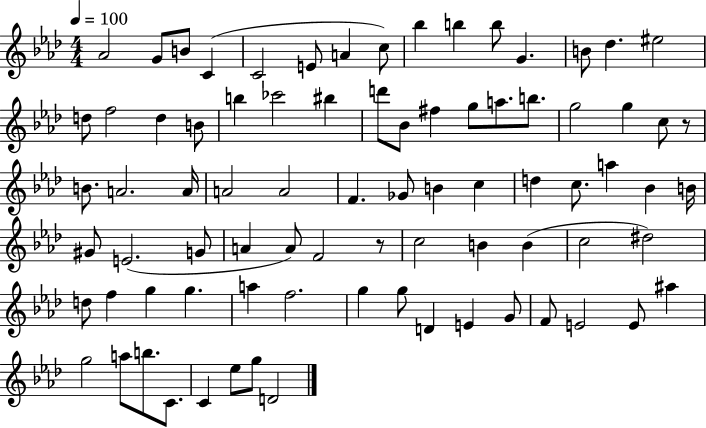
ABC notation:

X:1
T:
M:4/4
L:1/8
Q:1/4=100
K:Ab
A4 G =B (C2 | C4 =E =A2 c) | b2 =b2 =b G3 | =B d3 ^e4 |
=d f4 =d2 =B | =b2 _c'4 ^b2 | =d' B ^f2 g =a3/2 =b3/2 | g4 g2 c z |
=B3/2 =A6 =A/2 | =A4 =A4 | F3 _G =B2 c2 | =d2 c3/2 =a2 B2 =B/2 |
^G (=E6 =G | =A2 =A) F4 z | c4 =B2 (=B2 | c4 ^d4) |
=d f2 g2 g3 | =a2 f6 | g2 g =D2 =E2 G | F =E4 =E ^a2 |
g4 =a =b3/2 C3/2 | C2 e g =D4 |]